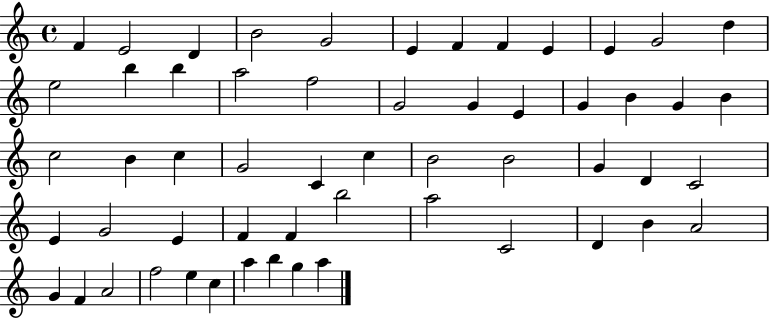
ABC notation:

X:1
T:
M:C
L:1/8
K:C
F2 E4 D2 | B4 G4 | E2 F2 F2 E2 | E2 G4 d2 |
e4 b2 b2 | a4 f4 | G4 G2 E2 | G2 B2 G2 B2 |
c4 B2 c2 | G4 C2 c2 | B4 B4 | G2 D2 C4 |
E2 G4 E2 | F2 F2 b4 | a4 C4 | D2 B2 A4 |
G2 F2 A4 | f4 e2 c2 | a2 b2 g2 a2 |]